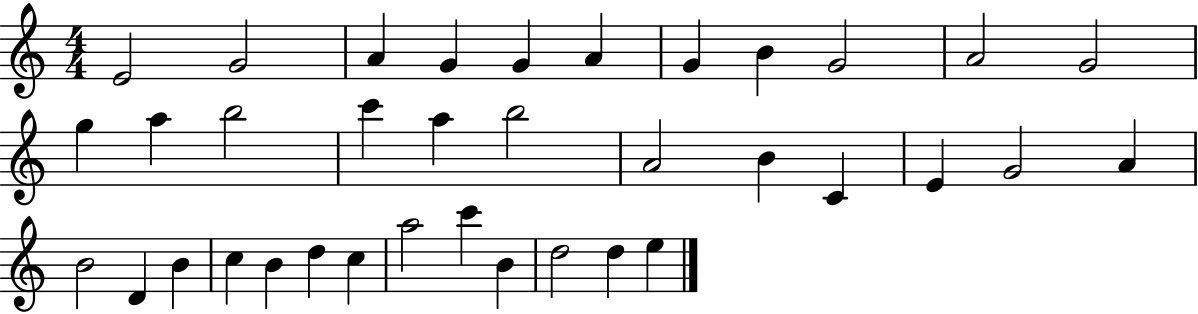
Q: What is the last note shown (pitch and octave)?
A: E5